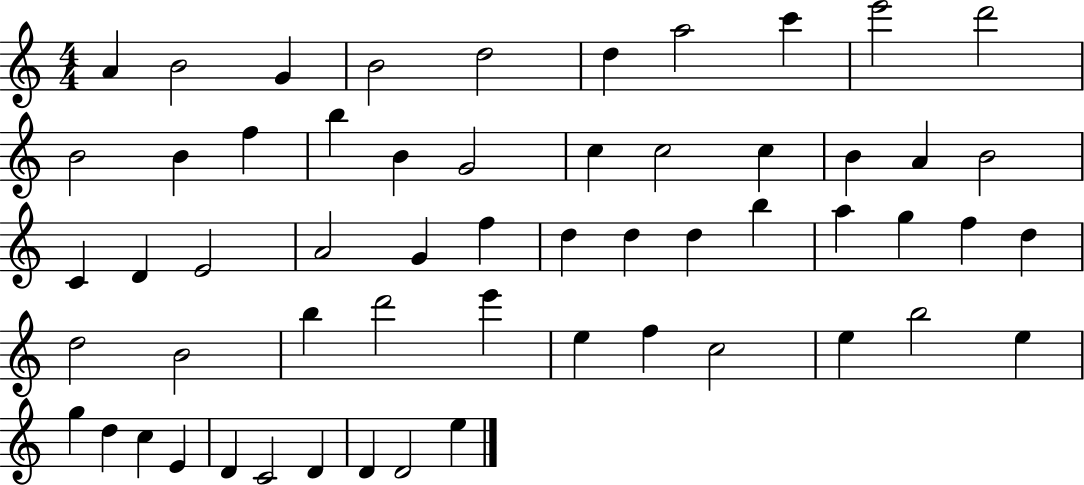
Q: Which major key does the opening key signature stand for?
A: C major